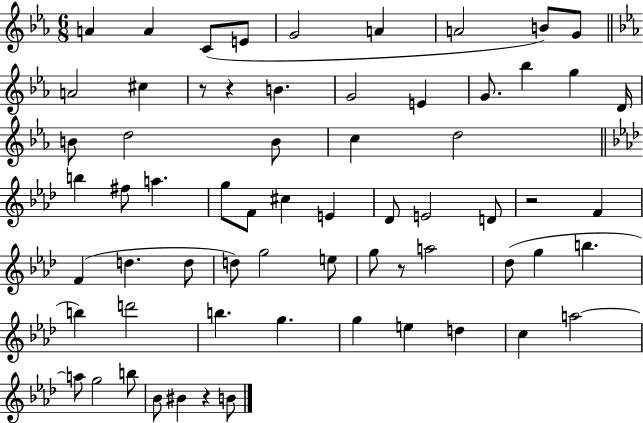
X:1
T:
M:6/8
L:1/8
K:Eb
=A2 =A2 (C =E | G4 =A2 | =A4 =B) G ||
K:Eb
=A4 ^c2 | z z2 =B3 | G4 =E2 | G3/2 b2 g2 D/2 |
=B d4 =B | c2 d4 ||
K:Ab
=b2 ^f =a3 | g F ^c2 =E2 | D =E4 =D | z4 F2 |
(F2 =d3 =d | =d) g4 =e | g z =a4 | (d g2 =b3 |
=b2) =d'4 | =b3 g3 | g2 =e2 =d2 | c2 =a4- |
=a g4 =b | B ^B2 z2 =B |]